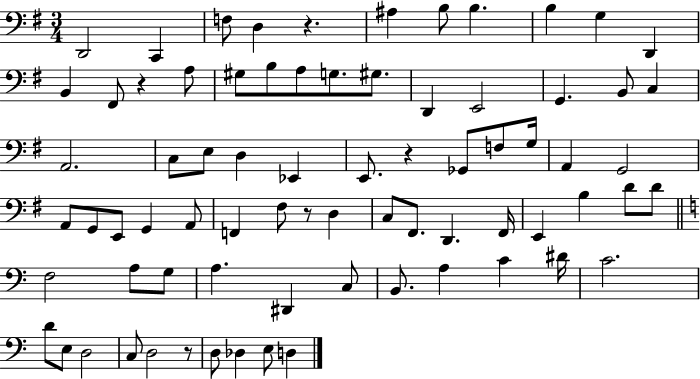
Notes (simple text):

D2/h C2/q F3/e D3/q R/q. A#3/q B3/e B3/q. B3/q G3/q D2/q B2/q F#2/e R/q A3/e G#3/e B3/e A3/e G3/e. G#3/e. D2/q E2/h G2/q. B2/e C3/q A2/h. C3/e E3/e D3/q Eb2/q E2/e. R/q Gb2/e F3/e G3/s A2/q G2/h A2/e G2/e E2/e G2/q A2/e F2/q F#3/e R/e D3/q C3/e F#2/e. D2/q. F#2/s E2/q B3/q D4/e D4/e F3/h A3/e G3/e A3/q. D#2/q C3/e B2/e. A3/q C4/q D#4/s C4/h. D4/e E3/e D3/h C3/e D3/h R/e D3/e Db3/q E3/e D3/q